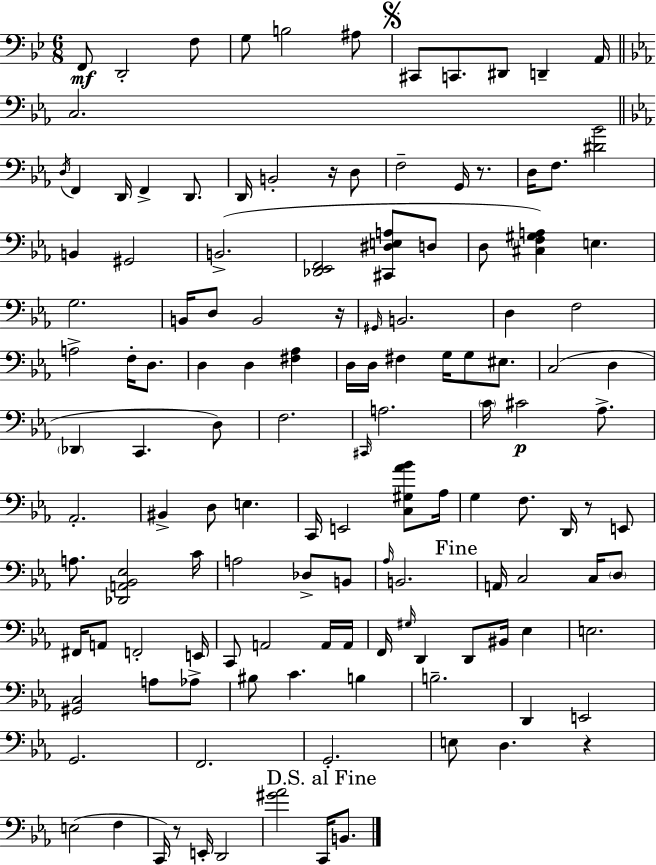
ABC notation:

X:1
T:
M:6/8
L:1/8
K:Bb clef=bass
!mf!F,, .D,,4 F, | G, =B,4 ^A, !segno!| ^C,, =C,,3/2 ^D,, !tenuto!=D,,2 A,,/2 ||
K:Cm clef=bass
C,6 ||
K:Eb clef=bass
{/D,/2} F,,2 D,,/2 !accent!F,,2 D,,3/2 | D,,/2 .=B,,4 z/2 D, | !tenuto!F,4 G,,/2 z3/2 | D,/2 F,3/2 [^DB]4 |
=B,,2 ^G,,4 | (!accent!=B,,6 | [_D,,E,,F,,]4 [^C,,^D,=E,=A,] =D, | D, [^C,F,^G,=A,]2) =E,3 |
G,6 | =B,,/2 D, =B,,4 z/2 | {^G,,/2} =B,,6 | D,2 F,4 |
!accent!=A,4 .F,/2 D,3/2 | D,2 D,2 [^F,A,]2 | D,/2 D,/2 ^F,2 G,/2 G, ^E,3/2 | (C,4 D,2 |
_D,,2 C,,3 =D,) | F,6 | {^C,,/2} =A,6 | C/2 !p!^C4 !accent!A,3/2 |
.A,,6 | !accent!^B,,2 D, =E,3 | C,,/2 =E,,4 [C,^G,AB] A,/2 | G,2 F,3/2 D,,/2 z =E,, |
=A,3/2 [_D,,=A,,B,,E,]4 C/2 | =A,4 !accent!_D, =B,, | {A,/2} =B,,6 "^Fine"| =A,,/2 C,4 C,/2 D, |
^F,,/2 =A,, .=F,,4 =E,,/2 | C,, =A,,4 =A,,/2 =A,,/2 | F,,/2 {^G,/2} D,,2 D,, ^B,,/2 E,2 | =E,6 |
[^G,,C,]4 =A, !accent!_A, | ^B, C3 =B,2 | !tenuto!=B,6 | D,,2 =E,,4 |
G,,6 | F,,6 | .G,,6 | =E, D,3 z2 |
(=E,4 F,2 | C,,/2) z .=E,,/2 D,,4 | [^GA]4 C,,/2 =B,,3/2 "^D.S. al Fine"|]